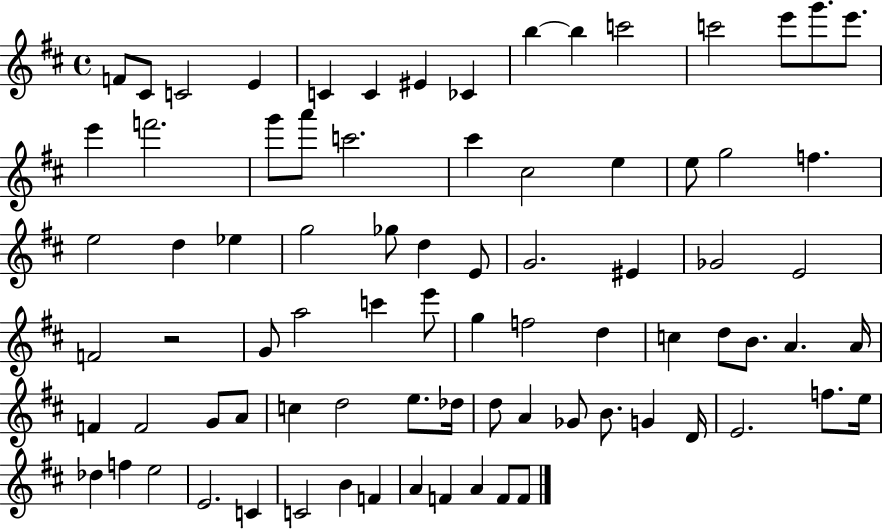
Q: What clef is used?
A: treble